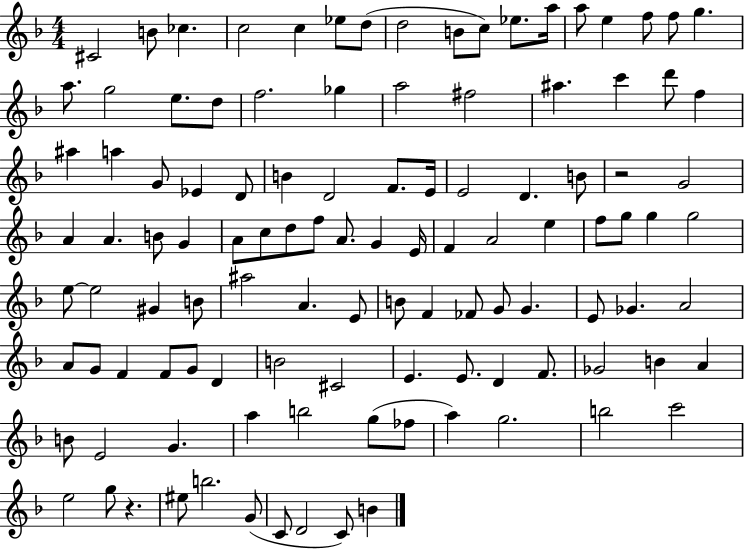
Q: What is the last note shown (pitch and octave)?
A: B4